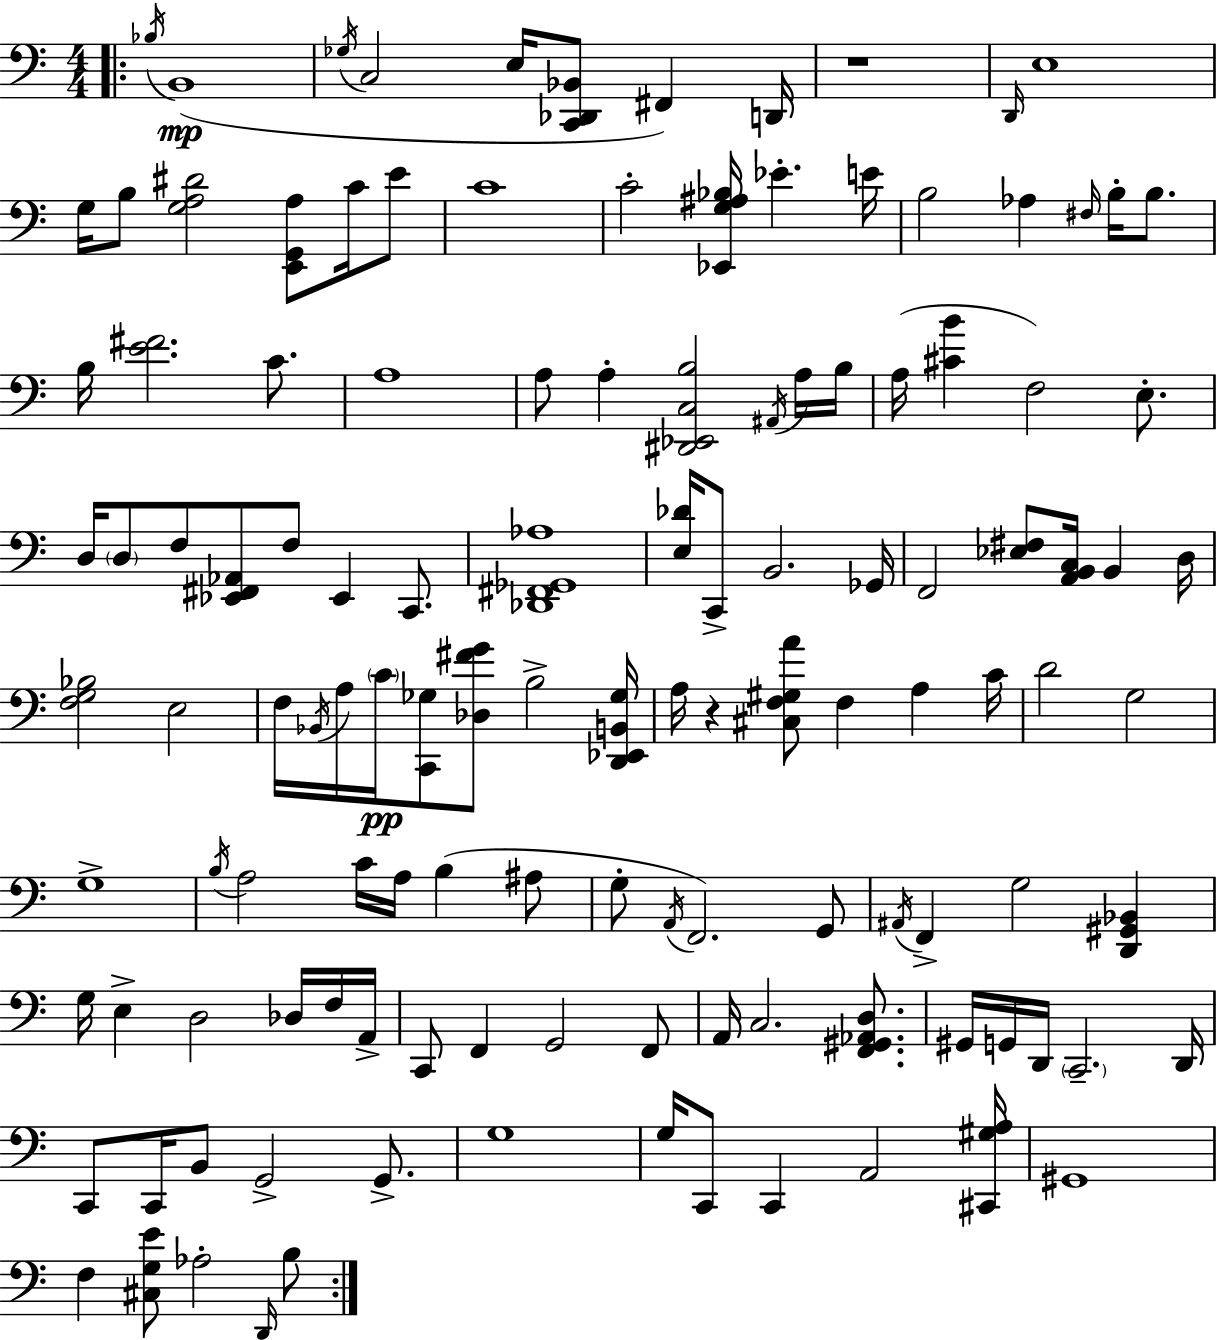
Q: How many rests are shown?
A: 2